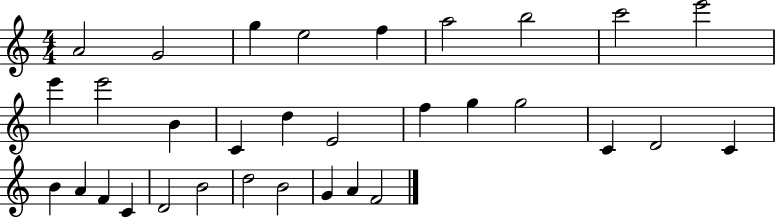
A4/h G4/h G5/q E5/h F5/q A5/h B5/h C6/h E6/h E6/q E6/h B4/q C4/q D5/q E4/h F5/q G5/q G5/h C4/q D4/h C4/q B4/q A4/q F4/q C4/q D4/h B4/h D5/h B4/h G4/q A4/q F4/h